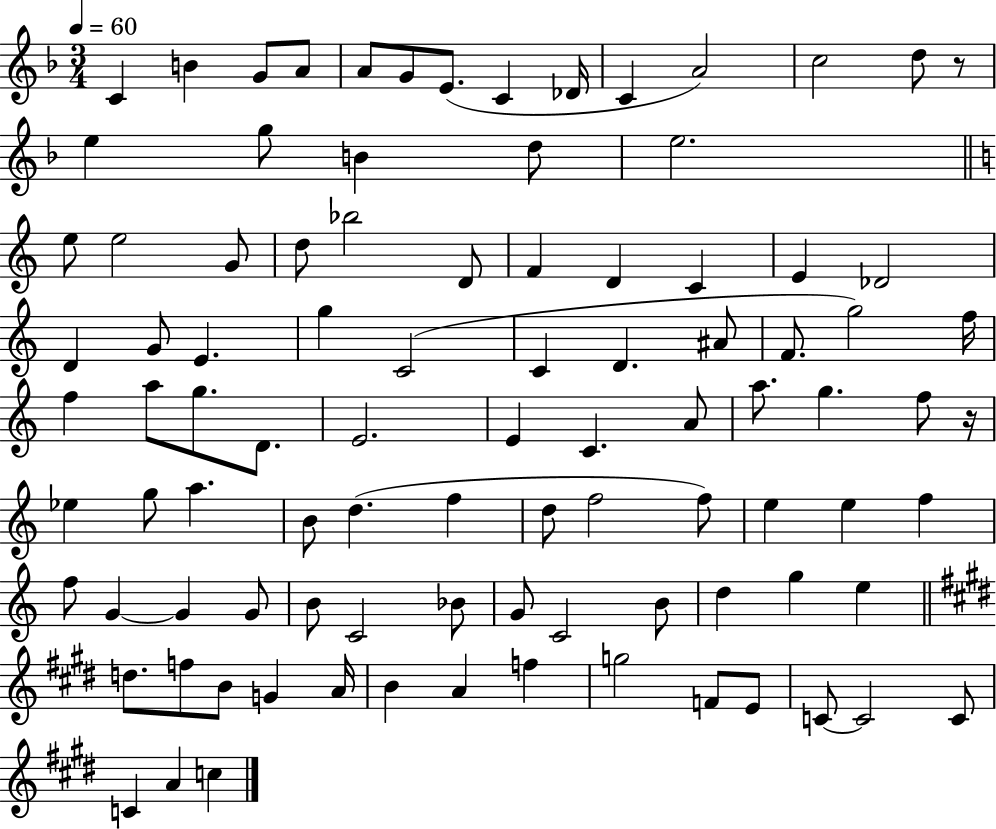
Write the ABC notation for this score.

X:1
T:
M:3/4
L:1/8
Q:1/4=60
K:F
C2 =B2 G A | A G (E3/2 C2 _D/2 | C2 A4) | c4 d z |
e2 g =B2 d | e6 ||
K:C
e e4 G | d _b4 D | F2 D2 C2 | E2 _D4 |
D2 G E3 | g2 (C4 | C2 D3 ^A | F3/2 g4) f/2 |
f2 a g3/2 D3/2 | E6 | E2 C3 A | a3/2 g3 f z/2 |
_e2 g a3 | B (d3 f2 | d f4 f) | e2 e2 f2 |
f G2- G2 G | B C4 _B | G C4 B | d2 g2 e2 ||
K:E
=d3/2 =f B =G2 A/2 | B2 A2 =f2 | =g4 =F E | =C- =C4 =C |
=C2 A2 =c2 |]